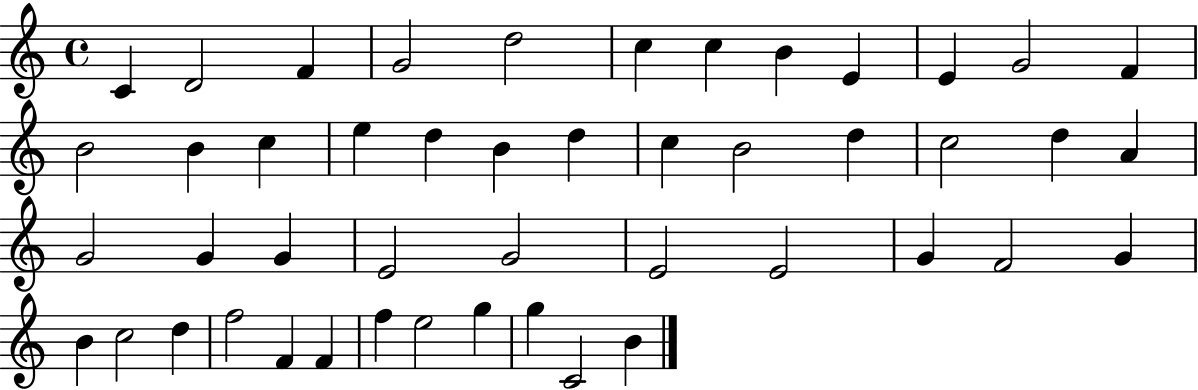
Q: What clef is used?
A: treble